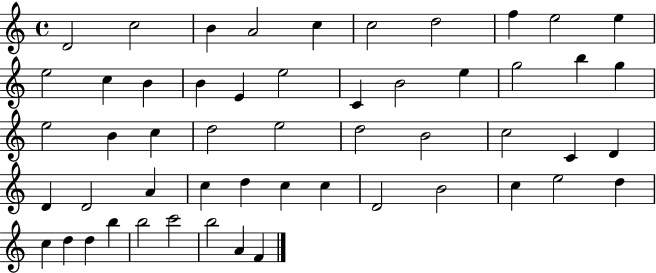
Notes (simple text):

D4/h C5/h B4/q A4/h C5/q C5/h D5/h F5/q E5/h E5/q E5/h C5/q B4/q B4/q E4/q E5/h C4/q B4/h E5/q G5/h B5/q G5/q E5/h B4/q C5/q D5/h E5/h D5/h B4/h C5/h C4/q D4/q D4/q D4/h A4/q C5/q D5/q C5/q C5/q D4/h B4/h C5/q E5/h D5/q C5/q D5/q D5/q B5/q B5/h C6/h B5/h A4/q F4/q